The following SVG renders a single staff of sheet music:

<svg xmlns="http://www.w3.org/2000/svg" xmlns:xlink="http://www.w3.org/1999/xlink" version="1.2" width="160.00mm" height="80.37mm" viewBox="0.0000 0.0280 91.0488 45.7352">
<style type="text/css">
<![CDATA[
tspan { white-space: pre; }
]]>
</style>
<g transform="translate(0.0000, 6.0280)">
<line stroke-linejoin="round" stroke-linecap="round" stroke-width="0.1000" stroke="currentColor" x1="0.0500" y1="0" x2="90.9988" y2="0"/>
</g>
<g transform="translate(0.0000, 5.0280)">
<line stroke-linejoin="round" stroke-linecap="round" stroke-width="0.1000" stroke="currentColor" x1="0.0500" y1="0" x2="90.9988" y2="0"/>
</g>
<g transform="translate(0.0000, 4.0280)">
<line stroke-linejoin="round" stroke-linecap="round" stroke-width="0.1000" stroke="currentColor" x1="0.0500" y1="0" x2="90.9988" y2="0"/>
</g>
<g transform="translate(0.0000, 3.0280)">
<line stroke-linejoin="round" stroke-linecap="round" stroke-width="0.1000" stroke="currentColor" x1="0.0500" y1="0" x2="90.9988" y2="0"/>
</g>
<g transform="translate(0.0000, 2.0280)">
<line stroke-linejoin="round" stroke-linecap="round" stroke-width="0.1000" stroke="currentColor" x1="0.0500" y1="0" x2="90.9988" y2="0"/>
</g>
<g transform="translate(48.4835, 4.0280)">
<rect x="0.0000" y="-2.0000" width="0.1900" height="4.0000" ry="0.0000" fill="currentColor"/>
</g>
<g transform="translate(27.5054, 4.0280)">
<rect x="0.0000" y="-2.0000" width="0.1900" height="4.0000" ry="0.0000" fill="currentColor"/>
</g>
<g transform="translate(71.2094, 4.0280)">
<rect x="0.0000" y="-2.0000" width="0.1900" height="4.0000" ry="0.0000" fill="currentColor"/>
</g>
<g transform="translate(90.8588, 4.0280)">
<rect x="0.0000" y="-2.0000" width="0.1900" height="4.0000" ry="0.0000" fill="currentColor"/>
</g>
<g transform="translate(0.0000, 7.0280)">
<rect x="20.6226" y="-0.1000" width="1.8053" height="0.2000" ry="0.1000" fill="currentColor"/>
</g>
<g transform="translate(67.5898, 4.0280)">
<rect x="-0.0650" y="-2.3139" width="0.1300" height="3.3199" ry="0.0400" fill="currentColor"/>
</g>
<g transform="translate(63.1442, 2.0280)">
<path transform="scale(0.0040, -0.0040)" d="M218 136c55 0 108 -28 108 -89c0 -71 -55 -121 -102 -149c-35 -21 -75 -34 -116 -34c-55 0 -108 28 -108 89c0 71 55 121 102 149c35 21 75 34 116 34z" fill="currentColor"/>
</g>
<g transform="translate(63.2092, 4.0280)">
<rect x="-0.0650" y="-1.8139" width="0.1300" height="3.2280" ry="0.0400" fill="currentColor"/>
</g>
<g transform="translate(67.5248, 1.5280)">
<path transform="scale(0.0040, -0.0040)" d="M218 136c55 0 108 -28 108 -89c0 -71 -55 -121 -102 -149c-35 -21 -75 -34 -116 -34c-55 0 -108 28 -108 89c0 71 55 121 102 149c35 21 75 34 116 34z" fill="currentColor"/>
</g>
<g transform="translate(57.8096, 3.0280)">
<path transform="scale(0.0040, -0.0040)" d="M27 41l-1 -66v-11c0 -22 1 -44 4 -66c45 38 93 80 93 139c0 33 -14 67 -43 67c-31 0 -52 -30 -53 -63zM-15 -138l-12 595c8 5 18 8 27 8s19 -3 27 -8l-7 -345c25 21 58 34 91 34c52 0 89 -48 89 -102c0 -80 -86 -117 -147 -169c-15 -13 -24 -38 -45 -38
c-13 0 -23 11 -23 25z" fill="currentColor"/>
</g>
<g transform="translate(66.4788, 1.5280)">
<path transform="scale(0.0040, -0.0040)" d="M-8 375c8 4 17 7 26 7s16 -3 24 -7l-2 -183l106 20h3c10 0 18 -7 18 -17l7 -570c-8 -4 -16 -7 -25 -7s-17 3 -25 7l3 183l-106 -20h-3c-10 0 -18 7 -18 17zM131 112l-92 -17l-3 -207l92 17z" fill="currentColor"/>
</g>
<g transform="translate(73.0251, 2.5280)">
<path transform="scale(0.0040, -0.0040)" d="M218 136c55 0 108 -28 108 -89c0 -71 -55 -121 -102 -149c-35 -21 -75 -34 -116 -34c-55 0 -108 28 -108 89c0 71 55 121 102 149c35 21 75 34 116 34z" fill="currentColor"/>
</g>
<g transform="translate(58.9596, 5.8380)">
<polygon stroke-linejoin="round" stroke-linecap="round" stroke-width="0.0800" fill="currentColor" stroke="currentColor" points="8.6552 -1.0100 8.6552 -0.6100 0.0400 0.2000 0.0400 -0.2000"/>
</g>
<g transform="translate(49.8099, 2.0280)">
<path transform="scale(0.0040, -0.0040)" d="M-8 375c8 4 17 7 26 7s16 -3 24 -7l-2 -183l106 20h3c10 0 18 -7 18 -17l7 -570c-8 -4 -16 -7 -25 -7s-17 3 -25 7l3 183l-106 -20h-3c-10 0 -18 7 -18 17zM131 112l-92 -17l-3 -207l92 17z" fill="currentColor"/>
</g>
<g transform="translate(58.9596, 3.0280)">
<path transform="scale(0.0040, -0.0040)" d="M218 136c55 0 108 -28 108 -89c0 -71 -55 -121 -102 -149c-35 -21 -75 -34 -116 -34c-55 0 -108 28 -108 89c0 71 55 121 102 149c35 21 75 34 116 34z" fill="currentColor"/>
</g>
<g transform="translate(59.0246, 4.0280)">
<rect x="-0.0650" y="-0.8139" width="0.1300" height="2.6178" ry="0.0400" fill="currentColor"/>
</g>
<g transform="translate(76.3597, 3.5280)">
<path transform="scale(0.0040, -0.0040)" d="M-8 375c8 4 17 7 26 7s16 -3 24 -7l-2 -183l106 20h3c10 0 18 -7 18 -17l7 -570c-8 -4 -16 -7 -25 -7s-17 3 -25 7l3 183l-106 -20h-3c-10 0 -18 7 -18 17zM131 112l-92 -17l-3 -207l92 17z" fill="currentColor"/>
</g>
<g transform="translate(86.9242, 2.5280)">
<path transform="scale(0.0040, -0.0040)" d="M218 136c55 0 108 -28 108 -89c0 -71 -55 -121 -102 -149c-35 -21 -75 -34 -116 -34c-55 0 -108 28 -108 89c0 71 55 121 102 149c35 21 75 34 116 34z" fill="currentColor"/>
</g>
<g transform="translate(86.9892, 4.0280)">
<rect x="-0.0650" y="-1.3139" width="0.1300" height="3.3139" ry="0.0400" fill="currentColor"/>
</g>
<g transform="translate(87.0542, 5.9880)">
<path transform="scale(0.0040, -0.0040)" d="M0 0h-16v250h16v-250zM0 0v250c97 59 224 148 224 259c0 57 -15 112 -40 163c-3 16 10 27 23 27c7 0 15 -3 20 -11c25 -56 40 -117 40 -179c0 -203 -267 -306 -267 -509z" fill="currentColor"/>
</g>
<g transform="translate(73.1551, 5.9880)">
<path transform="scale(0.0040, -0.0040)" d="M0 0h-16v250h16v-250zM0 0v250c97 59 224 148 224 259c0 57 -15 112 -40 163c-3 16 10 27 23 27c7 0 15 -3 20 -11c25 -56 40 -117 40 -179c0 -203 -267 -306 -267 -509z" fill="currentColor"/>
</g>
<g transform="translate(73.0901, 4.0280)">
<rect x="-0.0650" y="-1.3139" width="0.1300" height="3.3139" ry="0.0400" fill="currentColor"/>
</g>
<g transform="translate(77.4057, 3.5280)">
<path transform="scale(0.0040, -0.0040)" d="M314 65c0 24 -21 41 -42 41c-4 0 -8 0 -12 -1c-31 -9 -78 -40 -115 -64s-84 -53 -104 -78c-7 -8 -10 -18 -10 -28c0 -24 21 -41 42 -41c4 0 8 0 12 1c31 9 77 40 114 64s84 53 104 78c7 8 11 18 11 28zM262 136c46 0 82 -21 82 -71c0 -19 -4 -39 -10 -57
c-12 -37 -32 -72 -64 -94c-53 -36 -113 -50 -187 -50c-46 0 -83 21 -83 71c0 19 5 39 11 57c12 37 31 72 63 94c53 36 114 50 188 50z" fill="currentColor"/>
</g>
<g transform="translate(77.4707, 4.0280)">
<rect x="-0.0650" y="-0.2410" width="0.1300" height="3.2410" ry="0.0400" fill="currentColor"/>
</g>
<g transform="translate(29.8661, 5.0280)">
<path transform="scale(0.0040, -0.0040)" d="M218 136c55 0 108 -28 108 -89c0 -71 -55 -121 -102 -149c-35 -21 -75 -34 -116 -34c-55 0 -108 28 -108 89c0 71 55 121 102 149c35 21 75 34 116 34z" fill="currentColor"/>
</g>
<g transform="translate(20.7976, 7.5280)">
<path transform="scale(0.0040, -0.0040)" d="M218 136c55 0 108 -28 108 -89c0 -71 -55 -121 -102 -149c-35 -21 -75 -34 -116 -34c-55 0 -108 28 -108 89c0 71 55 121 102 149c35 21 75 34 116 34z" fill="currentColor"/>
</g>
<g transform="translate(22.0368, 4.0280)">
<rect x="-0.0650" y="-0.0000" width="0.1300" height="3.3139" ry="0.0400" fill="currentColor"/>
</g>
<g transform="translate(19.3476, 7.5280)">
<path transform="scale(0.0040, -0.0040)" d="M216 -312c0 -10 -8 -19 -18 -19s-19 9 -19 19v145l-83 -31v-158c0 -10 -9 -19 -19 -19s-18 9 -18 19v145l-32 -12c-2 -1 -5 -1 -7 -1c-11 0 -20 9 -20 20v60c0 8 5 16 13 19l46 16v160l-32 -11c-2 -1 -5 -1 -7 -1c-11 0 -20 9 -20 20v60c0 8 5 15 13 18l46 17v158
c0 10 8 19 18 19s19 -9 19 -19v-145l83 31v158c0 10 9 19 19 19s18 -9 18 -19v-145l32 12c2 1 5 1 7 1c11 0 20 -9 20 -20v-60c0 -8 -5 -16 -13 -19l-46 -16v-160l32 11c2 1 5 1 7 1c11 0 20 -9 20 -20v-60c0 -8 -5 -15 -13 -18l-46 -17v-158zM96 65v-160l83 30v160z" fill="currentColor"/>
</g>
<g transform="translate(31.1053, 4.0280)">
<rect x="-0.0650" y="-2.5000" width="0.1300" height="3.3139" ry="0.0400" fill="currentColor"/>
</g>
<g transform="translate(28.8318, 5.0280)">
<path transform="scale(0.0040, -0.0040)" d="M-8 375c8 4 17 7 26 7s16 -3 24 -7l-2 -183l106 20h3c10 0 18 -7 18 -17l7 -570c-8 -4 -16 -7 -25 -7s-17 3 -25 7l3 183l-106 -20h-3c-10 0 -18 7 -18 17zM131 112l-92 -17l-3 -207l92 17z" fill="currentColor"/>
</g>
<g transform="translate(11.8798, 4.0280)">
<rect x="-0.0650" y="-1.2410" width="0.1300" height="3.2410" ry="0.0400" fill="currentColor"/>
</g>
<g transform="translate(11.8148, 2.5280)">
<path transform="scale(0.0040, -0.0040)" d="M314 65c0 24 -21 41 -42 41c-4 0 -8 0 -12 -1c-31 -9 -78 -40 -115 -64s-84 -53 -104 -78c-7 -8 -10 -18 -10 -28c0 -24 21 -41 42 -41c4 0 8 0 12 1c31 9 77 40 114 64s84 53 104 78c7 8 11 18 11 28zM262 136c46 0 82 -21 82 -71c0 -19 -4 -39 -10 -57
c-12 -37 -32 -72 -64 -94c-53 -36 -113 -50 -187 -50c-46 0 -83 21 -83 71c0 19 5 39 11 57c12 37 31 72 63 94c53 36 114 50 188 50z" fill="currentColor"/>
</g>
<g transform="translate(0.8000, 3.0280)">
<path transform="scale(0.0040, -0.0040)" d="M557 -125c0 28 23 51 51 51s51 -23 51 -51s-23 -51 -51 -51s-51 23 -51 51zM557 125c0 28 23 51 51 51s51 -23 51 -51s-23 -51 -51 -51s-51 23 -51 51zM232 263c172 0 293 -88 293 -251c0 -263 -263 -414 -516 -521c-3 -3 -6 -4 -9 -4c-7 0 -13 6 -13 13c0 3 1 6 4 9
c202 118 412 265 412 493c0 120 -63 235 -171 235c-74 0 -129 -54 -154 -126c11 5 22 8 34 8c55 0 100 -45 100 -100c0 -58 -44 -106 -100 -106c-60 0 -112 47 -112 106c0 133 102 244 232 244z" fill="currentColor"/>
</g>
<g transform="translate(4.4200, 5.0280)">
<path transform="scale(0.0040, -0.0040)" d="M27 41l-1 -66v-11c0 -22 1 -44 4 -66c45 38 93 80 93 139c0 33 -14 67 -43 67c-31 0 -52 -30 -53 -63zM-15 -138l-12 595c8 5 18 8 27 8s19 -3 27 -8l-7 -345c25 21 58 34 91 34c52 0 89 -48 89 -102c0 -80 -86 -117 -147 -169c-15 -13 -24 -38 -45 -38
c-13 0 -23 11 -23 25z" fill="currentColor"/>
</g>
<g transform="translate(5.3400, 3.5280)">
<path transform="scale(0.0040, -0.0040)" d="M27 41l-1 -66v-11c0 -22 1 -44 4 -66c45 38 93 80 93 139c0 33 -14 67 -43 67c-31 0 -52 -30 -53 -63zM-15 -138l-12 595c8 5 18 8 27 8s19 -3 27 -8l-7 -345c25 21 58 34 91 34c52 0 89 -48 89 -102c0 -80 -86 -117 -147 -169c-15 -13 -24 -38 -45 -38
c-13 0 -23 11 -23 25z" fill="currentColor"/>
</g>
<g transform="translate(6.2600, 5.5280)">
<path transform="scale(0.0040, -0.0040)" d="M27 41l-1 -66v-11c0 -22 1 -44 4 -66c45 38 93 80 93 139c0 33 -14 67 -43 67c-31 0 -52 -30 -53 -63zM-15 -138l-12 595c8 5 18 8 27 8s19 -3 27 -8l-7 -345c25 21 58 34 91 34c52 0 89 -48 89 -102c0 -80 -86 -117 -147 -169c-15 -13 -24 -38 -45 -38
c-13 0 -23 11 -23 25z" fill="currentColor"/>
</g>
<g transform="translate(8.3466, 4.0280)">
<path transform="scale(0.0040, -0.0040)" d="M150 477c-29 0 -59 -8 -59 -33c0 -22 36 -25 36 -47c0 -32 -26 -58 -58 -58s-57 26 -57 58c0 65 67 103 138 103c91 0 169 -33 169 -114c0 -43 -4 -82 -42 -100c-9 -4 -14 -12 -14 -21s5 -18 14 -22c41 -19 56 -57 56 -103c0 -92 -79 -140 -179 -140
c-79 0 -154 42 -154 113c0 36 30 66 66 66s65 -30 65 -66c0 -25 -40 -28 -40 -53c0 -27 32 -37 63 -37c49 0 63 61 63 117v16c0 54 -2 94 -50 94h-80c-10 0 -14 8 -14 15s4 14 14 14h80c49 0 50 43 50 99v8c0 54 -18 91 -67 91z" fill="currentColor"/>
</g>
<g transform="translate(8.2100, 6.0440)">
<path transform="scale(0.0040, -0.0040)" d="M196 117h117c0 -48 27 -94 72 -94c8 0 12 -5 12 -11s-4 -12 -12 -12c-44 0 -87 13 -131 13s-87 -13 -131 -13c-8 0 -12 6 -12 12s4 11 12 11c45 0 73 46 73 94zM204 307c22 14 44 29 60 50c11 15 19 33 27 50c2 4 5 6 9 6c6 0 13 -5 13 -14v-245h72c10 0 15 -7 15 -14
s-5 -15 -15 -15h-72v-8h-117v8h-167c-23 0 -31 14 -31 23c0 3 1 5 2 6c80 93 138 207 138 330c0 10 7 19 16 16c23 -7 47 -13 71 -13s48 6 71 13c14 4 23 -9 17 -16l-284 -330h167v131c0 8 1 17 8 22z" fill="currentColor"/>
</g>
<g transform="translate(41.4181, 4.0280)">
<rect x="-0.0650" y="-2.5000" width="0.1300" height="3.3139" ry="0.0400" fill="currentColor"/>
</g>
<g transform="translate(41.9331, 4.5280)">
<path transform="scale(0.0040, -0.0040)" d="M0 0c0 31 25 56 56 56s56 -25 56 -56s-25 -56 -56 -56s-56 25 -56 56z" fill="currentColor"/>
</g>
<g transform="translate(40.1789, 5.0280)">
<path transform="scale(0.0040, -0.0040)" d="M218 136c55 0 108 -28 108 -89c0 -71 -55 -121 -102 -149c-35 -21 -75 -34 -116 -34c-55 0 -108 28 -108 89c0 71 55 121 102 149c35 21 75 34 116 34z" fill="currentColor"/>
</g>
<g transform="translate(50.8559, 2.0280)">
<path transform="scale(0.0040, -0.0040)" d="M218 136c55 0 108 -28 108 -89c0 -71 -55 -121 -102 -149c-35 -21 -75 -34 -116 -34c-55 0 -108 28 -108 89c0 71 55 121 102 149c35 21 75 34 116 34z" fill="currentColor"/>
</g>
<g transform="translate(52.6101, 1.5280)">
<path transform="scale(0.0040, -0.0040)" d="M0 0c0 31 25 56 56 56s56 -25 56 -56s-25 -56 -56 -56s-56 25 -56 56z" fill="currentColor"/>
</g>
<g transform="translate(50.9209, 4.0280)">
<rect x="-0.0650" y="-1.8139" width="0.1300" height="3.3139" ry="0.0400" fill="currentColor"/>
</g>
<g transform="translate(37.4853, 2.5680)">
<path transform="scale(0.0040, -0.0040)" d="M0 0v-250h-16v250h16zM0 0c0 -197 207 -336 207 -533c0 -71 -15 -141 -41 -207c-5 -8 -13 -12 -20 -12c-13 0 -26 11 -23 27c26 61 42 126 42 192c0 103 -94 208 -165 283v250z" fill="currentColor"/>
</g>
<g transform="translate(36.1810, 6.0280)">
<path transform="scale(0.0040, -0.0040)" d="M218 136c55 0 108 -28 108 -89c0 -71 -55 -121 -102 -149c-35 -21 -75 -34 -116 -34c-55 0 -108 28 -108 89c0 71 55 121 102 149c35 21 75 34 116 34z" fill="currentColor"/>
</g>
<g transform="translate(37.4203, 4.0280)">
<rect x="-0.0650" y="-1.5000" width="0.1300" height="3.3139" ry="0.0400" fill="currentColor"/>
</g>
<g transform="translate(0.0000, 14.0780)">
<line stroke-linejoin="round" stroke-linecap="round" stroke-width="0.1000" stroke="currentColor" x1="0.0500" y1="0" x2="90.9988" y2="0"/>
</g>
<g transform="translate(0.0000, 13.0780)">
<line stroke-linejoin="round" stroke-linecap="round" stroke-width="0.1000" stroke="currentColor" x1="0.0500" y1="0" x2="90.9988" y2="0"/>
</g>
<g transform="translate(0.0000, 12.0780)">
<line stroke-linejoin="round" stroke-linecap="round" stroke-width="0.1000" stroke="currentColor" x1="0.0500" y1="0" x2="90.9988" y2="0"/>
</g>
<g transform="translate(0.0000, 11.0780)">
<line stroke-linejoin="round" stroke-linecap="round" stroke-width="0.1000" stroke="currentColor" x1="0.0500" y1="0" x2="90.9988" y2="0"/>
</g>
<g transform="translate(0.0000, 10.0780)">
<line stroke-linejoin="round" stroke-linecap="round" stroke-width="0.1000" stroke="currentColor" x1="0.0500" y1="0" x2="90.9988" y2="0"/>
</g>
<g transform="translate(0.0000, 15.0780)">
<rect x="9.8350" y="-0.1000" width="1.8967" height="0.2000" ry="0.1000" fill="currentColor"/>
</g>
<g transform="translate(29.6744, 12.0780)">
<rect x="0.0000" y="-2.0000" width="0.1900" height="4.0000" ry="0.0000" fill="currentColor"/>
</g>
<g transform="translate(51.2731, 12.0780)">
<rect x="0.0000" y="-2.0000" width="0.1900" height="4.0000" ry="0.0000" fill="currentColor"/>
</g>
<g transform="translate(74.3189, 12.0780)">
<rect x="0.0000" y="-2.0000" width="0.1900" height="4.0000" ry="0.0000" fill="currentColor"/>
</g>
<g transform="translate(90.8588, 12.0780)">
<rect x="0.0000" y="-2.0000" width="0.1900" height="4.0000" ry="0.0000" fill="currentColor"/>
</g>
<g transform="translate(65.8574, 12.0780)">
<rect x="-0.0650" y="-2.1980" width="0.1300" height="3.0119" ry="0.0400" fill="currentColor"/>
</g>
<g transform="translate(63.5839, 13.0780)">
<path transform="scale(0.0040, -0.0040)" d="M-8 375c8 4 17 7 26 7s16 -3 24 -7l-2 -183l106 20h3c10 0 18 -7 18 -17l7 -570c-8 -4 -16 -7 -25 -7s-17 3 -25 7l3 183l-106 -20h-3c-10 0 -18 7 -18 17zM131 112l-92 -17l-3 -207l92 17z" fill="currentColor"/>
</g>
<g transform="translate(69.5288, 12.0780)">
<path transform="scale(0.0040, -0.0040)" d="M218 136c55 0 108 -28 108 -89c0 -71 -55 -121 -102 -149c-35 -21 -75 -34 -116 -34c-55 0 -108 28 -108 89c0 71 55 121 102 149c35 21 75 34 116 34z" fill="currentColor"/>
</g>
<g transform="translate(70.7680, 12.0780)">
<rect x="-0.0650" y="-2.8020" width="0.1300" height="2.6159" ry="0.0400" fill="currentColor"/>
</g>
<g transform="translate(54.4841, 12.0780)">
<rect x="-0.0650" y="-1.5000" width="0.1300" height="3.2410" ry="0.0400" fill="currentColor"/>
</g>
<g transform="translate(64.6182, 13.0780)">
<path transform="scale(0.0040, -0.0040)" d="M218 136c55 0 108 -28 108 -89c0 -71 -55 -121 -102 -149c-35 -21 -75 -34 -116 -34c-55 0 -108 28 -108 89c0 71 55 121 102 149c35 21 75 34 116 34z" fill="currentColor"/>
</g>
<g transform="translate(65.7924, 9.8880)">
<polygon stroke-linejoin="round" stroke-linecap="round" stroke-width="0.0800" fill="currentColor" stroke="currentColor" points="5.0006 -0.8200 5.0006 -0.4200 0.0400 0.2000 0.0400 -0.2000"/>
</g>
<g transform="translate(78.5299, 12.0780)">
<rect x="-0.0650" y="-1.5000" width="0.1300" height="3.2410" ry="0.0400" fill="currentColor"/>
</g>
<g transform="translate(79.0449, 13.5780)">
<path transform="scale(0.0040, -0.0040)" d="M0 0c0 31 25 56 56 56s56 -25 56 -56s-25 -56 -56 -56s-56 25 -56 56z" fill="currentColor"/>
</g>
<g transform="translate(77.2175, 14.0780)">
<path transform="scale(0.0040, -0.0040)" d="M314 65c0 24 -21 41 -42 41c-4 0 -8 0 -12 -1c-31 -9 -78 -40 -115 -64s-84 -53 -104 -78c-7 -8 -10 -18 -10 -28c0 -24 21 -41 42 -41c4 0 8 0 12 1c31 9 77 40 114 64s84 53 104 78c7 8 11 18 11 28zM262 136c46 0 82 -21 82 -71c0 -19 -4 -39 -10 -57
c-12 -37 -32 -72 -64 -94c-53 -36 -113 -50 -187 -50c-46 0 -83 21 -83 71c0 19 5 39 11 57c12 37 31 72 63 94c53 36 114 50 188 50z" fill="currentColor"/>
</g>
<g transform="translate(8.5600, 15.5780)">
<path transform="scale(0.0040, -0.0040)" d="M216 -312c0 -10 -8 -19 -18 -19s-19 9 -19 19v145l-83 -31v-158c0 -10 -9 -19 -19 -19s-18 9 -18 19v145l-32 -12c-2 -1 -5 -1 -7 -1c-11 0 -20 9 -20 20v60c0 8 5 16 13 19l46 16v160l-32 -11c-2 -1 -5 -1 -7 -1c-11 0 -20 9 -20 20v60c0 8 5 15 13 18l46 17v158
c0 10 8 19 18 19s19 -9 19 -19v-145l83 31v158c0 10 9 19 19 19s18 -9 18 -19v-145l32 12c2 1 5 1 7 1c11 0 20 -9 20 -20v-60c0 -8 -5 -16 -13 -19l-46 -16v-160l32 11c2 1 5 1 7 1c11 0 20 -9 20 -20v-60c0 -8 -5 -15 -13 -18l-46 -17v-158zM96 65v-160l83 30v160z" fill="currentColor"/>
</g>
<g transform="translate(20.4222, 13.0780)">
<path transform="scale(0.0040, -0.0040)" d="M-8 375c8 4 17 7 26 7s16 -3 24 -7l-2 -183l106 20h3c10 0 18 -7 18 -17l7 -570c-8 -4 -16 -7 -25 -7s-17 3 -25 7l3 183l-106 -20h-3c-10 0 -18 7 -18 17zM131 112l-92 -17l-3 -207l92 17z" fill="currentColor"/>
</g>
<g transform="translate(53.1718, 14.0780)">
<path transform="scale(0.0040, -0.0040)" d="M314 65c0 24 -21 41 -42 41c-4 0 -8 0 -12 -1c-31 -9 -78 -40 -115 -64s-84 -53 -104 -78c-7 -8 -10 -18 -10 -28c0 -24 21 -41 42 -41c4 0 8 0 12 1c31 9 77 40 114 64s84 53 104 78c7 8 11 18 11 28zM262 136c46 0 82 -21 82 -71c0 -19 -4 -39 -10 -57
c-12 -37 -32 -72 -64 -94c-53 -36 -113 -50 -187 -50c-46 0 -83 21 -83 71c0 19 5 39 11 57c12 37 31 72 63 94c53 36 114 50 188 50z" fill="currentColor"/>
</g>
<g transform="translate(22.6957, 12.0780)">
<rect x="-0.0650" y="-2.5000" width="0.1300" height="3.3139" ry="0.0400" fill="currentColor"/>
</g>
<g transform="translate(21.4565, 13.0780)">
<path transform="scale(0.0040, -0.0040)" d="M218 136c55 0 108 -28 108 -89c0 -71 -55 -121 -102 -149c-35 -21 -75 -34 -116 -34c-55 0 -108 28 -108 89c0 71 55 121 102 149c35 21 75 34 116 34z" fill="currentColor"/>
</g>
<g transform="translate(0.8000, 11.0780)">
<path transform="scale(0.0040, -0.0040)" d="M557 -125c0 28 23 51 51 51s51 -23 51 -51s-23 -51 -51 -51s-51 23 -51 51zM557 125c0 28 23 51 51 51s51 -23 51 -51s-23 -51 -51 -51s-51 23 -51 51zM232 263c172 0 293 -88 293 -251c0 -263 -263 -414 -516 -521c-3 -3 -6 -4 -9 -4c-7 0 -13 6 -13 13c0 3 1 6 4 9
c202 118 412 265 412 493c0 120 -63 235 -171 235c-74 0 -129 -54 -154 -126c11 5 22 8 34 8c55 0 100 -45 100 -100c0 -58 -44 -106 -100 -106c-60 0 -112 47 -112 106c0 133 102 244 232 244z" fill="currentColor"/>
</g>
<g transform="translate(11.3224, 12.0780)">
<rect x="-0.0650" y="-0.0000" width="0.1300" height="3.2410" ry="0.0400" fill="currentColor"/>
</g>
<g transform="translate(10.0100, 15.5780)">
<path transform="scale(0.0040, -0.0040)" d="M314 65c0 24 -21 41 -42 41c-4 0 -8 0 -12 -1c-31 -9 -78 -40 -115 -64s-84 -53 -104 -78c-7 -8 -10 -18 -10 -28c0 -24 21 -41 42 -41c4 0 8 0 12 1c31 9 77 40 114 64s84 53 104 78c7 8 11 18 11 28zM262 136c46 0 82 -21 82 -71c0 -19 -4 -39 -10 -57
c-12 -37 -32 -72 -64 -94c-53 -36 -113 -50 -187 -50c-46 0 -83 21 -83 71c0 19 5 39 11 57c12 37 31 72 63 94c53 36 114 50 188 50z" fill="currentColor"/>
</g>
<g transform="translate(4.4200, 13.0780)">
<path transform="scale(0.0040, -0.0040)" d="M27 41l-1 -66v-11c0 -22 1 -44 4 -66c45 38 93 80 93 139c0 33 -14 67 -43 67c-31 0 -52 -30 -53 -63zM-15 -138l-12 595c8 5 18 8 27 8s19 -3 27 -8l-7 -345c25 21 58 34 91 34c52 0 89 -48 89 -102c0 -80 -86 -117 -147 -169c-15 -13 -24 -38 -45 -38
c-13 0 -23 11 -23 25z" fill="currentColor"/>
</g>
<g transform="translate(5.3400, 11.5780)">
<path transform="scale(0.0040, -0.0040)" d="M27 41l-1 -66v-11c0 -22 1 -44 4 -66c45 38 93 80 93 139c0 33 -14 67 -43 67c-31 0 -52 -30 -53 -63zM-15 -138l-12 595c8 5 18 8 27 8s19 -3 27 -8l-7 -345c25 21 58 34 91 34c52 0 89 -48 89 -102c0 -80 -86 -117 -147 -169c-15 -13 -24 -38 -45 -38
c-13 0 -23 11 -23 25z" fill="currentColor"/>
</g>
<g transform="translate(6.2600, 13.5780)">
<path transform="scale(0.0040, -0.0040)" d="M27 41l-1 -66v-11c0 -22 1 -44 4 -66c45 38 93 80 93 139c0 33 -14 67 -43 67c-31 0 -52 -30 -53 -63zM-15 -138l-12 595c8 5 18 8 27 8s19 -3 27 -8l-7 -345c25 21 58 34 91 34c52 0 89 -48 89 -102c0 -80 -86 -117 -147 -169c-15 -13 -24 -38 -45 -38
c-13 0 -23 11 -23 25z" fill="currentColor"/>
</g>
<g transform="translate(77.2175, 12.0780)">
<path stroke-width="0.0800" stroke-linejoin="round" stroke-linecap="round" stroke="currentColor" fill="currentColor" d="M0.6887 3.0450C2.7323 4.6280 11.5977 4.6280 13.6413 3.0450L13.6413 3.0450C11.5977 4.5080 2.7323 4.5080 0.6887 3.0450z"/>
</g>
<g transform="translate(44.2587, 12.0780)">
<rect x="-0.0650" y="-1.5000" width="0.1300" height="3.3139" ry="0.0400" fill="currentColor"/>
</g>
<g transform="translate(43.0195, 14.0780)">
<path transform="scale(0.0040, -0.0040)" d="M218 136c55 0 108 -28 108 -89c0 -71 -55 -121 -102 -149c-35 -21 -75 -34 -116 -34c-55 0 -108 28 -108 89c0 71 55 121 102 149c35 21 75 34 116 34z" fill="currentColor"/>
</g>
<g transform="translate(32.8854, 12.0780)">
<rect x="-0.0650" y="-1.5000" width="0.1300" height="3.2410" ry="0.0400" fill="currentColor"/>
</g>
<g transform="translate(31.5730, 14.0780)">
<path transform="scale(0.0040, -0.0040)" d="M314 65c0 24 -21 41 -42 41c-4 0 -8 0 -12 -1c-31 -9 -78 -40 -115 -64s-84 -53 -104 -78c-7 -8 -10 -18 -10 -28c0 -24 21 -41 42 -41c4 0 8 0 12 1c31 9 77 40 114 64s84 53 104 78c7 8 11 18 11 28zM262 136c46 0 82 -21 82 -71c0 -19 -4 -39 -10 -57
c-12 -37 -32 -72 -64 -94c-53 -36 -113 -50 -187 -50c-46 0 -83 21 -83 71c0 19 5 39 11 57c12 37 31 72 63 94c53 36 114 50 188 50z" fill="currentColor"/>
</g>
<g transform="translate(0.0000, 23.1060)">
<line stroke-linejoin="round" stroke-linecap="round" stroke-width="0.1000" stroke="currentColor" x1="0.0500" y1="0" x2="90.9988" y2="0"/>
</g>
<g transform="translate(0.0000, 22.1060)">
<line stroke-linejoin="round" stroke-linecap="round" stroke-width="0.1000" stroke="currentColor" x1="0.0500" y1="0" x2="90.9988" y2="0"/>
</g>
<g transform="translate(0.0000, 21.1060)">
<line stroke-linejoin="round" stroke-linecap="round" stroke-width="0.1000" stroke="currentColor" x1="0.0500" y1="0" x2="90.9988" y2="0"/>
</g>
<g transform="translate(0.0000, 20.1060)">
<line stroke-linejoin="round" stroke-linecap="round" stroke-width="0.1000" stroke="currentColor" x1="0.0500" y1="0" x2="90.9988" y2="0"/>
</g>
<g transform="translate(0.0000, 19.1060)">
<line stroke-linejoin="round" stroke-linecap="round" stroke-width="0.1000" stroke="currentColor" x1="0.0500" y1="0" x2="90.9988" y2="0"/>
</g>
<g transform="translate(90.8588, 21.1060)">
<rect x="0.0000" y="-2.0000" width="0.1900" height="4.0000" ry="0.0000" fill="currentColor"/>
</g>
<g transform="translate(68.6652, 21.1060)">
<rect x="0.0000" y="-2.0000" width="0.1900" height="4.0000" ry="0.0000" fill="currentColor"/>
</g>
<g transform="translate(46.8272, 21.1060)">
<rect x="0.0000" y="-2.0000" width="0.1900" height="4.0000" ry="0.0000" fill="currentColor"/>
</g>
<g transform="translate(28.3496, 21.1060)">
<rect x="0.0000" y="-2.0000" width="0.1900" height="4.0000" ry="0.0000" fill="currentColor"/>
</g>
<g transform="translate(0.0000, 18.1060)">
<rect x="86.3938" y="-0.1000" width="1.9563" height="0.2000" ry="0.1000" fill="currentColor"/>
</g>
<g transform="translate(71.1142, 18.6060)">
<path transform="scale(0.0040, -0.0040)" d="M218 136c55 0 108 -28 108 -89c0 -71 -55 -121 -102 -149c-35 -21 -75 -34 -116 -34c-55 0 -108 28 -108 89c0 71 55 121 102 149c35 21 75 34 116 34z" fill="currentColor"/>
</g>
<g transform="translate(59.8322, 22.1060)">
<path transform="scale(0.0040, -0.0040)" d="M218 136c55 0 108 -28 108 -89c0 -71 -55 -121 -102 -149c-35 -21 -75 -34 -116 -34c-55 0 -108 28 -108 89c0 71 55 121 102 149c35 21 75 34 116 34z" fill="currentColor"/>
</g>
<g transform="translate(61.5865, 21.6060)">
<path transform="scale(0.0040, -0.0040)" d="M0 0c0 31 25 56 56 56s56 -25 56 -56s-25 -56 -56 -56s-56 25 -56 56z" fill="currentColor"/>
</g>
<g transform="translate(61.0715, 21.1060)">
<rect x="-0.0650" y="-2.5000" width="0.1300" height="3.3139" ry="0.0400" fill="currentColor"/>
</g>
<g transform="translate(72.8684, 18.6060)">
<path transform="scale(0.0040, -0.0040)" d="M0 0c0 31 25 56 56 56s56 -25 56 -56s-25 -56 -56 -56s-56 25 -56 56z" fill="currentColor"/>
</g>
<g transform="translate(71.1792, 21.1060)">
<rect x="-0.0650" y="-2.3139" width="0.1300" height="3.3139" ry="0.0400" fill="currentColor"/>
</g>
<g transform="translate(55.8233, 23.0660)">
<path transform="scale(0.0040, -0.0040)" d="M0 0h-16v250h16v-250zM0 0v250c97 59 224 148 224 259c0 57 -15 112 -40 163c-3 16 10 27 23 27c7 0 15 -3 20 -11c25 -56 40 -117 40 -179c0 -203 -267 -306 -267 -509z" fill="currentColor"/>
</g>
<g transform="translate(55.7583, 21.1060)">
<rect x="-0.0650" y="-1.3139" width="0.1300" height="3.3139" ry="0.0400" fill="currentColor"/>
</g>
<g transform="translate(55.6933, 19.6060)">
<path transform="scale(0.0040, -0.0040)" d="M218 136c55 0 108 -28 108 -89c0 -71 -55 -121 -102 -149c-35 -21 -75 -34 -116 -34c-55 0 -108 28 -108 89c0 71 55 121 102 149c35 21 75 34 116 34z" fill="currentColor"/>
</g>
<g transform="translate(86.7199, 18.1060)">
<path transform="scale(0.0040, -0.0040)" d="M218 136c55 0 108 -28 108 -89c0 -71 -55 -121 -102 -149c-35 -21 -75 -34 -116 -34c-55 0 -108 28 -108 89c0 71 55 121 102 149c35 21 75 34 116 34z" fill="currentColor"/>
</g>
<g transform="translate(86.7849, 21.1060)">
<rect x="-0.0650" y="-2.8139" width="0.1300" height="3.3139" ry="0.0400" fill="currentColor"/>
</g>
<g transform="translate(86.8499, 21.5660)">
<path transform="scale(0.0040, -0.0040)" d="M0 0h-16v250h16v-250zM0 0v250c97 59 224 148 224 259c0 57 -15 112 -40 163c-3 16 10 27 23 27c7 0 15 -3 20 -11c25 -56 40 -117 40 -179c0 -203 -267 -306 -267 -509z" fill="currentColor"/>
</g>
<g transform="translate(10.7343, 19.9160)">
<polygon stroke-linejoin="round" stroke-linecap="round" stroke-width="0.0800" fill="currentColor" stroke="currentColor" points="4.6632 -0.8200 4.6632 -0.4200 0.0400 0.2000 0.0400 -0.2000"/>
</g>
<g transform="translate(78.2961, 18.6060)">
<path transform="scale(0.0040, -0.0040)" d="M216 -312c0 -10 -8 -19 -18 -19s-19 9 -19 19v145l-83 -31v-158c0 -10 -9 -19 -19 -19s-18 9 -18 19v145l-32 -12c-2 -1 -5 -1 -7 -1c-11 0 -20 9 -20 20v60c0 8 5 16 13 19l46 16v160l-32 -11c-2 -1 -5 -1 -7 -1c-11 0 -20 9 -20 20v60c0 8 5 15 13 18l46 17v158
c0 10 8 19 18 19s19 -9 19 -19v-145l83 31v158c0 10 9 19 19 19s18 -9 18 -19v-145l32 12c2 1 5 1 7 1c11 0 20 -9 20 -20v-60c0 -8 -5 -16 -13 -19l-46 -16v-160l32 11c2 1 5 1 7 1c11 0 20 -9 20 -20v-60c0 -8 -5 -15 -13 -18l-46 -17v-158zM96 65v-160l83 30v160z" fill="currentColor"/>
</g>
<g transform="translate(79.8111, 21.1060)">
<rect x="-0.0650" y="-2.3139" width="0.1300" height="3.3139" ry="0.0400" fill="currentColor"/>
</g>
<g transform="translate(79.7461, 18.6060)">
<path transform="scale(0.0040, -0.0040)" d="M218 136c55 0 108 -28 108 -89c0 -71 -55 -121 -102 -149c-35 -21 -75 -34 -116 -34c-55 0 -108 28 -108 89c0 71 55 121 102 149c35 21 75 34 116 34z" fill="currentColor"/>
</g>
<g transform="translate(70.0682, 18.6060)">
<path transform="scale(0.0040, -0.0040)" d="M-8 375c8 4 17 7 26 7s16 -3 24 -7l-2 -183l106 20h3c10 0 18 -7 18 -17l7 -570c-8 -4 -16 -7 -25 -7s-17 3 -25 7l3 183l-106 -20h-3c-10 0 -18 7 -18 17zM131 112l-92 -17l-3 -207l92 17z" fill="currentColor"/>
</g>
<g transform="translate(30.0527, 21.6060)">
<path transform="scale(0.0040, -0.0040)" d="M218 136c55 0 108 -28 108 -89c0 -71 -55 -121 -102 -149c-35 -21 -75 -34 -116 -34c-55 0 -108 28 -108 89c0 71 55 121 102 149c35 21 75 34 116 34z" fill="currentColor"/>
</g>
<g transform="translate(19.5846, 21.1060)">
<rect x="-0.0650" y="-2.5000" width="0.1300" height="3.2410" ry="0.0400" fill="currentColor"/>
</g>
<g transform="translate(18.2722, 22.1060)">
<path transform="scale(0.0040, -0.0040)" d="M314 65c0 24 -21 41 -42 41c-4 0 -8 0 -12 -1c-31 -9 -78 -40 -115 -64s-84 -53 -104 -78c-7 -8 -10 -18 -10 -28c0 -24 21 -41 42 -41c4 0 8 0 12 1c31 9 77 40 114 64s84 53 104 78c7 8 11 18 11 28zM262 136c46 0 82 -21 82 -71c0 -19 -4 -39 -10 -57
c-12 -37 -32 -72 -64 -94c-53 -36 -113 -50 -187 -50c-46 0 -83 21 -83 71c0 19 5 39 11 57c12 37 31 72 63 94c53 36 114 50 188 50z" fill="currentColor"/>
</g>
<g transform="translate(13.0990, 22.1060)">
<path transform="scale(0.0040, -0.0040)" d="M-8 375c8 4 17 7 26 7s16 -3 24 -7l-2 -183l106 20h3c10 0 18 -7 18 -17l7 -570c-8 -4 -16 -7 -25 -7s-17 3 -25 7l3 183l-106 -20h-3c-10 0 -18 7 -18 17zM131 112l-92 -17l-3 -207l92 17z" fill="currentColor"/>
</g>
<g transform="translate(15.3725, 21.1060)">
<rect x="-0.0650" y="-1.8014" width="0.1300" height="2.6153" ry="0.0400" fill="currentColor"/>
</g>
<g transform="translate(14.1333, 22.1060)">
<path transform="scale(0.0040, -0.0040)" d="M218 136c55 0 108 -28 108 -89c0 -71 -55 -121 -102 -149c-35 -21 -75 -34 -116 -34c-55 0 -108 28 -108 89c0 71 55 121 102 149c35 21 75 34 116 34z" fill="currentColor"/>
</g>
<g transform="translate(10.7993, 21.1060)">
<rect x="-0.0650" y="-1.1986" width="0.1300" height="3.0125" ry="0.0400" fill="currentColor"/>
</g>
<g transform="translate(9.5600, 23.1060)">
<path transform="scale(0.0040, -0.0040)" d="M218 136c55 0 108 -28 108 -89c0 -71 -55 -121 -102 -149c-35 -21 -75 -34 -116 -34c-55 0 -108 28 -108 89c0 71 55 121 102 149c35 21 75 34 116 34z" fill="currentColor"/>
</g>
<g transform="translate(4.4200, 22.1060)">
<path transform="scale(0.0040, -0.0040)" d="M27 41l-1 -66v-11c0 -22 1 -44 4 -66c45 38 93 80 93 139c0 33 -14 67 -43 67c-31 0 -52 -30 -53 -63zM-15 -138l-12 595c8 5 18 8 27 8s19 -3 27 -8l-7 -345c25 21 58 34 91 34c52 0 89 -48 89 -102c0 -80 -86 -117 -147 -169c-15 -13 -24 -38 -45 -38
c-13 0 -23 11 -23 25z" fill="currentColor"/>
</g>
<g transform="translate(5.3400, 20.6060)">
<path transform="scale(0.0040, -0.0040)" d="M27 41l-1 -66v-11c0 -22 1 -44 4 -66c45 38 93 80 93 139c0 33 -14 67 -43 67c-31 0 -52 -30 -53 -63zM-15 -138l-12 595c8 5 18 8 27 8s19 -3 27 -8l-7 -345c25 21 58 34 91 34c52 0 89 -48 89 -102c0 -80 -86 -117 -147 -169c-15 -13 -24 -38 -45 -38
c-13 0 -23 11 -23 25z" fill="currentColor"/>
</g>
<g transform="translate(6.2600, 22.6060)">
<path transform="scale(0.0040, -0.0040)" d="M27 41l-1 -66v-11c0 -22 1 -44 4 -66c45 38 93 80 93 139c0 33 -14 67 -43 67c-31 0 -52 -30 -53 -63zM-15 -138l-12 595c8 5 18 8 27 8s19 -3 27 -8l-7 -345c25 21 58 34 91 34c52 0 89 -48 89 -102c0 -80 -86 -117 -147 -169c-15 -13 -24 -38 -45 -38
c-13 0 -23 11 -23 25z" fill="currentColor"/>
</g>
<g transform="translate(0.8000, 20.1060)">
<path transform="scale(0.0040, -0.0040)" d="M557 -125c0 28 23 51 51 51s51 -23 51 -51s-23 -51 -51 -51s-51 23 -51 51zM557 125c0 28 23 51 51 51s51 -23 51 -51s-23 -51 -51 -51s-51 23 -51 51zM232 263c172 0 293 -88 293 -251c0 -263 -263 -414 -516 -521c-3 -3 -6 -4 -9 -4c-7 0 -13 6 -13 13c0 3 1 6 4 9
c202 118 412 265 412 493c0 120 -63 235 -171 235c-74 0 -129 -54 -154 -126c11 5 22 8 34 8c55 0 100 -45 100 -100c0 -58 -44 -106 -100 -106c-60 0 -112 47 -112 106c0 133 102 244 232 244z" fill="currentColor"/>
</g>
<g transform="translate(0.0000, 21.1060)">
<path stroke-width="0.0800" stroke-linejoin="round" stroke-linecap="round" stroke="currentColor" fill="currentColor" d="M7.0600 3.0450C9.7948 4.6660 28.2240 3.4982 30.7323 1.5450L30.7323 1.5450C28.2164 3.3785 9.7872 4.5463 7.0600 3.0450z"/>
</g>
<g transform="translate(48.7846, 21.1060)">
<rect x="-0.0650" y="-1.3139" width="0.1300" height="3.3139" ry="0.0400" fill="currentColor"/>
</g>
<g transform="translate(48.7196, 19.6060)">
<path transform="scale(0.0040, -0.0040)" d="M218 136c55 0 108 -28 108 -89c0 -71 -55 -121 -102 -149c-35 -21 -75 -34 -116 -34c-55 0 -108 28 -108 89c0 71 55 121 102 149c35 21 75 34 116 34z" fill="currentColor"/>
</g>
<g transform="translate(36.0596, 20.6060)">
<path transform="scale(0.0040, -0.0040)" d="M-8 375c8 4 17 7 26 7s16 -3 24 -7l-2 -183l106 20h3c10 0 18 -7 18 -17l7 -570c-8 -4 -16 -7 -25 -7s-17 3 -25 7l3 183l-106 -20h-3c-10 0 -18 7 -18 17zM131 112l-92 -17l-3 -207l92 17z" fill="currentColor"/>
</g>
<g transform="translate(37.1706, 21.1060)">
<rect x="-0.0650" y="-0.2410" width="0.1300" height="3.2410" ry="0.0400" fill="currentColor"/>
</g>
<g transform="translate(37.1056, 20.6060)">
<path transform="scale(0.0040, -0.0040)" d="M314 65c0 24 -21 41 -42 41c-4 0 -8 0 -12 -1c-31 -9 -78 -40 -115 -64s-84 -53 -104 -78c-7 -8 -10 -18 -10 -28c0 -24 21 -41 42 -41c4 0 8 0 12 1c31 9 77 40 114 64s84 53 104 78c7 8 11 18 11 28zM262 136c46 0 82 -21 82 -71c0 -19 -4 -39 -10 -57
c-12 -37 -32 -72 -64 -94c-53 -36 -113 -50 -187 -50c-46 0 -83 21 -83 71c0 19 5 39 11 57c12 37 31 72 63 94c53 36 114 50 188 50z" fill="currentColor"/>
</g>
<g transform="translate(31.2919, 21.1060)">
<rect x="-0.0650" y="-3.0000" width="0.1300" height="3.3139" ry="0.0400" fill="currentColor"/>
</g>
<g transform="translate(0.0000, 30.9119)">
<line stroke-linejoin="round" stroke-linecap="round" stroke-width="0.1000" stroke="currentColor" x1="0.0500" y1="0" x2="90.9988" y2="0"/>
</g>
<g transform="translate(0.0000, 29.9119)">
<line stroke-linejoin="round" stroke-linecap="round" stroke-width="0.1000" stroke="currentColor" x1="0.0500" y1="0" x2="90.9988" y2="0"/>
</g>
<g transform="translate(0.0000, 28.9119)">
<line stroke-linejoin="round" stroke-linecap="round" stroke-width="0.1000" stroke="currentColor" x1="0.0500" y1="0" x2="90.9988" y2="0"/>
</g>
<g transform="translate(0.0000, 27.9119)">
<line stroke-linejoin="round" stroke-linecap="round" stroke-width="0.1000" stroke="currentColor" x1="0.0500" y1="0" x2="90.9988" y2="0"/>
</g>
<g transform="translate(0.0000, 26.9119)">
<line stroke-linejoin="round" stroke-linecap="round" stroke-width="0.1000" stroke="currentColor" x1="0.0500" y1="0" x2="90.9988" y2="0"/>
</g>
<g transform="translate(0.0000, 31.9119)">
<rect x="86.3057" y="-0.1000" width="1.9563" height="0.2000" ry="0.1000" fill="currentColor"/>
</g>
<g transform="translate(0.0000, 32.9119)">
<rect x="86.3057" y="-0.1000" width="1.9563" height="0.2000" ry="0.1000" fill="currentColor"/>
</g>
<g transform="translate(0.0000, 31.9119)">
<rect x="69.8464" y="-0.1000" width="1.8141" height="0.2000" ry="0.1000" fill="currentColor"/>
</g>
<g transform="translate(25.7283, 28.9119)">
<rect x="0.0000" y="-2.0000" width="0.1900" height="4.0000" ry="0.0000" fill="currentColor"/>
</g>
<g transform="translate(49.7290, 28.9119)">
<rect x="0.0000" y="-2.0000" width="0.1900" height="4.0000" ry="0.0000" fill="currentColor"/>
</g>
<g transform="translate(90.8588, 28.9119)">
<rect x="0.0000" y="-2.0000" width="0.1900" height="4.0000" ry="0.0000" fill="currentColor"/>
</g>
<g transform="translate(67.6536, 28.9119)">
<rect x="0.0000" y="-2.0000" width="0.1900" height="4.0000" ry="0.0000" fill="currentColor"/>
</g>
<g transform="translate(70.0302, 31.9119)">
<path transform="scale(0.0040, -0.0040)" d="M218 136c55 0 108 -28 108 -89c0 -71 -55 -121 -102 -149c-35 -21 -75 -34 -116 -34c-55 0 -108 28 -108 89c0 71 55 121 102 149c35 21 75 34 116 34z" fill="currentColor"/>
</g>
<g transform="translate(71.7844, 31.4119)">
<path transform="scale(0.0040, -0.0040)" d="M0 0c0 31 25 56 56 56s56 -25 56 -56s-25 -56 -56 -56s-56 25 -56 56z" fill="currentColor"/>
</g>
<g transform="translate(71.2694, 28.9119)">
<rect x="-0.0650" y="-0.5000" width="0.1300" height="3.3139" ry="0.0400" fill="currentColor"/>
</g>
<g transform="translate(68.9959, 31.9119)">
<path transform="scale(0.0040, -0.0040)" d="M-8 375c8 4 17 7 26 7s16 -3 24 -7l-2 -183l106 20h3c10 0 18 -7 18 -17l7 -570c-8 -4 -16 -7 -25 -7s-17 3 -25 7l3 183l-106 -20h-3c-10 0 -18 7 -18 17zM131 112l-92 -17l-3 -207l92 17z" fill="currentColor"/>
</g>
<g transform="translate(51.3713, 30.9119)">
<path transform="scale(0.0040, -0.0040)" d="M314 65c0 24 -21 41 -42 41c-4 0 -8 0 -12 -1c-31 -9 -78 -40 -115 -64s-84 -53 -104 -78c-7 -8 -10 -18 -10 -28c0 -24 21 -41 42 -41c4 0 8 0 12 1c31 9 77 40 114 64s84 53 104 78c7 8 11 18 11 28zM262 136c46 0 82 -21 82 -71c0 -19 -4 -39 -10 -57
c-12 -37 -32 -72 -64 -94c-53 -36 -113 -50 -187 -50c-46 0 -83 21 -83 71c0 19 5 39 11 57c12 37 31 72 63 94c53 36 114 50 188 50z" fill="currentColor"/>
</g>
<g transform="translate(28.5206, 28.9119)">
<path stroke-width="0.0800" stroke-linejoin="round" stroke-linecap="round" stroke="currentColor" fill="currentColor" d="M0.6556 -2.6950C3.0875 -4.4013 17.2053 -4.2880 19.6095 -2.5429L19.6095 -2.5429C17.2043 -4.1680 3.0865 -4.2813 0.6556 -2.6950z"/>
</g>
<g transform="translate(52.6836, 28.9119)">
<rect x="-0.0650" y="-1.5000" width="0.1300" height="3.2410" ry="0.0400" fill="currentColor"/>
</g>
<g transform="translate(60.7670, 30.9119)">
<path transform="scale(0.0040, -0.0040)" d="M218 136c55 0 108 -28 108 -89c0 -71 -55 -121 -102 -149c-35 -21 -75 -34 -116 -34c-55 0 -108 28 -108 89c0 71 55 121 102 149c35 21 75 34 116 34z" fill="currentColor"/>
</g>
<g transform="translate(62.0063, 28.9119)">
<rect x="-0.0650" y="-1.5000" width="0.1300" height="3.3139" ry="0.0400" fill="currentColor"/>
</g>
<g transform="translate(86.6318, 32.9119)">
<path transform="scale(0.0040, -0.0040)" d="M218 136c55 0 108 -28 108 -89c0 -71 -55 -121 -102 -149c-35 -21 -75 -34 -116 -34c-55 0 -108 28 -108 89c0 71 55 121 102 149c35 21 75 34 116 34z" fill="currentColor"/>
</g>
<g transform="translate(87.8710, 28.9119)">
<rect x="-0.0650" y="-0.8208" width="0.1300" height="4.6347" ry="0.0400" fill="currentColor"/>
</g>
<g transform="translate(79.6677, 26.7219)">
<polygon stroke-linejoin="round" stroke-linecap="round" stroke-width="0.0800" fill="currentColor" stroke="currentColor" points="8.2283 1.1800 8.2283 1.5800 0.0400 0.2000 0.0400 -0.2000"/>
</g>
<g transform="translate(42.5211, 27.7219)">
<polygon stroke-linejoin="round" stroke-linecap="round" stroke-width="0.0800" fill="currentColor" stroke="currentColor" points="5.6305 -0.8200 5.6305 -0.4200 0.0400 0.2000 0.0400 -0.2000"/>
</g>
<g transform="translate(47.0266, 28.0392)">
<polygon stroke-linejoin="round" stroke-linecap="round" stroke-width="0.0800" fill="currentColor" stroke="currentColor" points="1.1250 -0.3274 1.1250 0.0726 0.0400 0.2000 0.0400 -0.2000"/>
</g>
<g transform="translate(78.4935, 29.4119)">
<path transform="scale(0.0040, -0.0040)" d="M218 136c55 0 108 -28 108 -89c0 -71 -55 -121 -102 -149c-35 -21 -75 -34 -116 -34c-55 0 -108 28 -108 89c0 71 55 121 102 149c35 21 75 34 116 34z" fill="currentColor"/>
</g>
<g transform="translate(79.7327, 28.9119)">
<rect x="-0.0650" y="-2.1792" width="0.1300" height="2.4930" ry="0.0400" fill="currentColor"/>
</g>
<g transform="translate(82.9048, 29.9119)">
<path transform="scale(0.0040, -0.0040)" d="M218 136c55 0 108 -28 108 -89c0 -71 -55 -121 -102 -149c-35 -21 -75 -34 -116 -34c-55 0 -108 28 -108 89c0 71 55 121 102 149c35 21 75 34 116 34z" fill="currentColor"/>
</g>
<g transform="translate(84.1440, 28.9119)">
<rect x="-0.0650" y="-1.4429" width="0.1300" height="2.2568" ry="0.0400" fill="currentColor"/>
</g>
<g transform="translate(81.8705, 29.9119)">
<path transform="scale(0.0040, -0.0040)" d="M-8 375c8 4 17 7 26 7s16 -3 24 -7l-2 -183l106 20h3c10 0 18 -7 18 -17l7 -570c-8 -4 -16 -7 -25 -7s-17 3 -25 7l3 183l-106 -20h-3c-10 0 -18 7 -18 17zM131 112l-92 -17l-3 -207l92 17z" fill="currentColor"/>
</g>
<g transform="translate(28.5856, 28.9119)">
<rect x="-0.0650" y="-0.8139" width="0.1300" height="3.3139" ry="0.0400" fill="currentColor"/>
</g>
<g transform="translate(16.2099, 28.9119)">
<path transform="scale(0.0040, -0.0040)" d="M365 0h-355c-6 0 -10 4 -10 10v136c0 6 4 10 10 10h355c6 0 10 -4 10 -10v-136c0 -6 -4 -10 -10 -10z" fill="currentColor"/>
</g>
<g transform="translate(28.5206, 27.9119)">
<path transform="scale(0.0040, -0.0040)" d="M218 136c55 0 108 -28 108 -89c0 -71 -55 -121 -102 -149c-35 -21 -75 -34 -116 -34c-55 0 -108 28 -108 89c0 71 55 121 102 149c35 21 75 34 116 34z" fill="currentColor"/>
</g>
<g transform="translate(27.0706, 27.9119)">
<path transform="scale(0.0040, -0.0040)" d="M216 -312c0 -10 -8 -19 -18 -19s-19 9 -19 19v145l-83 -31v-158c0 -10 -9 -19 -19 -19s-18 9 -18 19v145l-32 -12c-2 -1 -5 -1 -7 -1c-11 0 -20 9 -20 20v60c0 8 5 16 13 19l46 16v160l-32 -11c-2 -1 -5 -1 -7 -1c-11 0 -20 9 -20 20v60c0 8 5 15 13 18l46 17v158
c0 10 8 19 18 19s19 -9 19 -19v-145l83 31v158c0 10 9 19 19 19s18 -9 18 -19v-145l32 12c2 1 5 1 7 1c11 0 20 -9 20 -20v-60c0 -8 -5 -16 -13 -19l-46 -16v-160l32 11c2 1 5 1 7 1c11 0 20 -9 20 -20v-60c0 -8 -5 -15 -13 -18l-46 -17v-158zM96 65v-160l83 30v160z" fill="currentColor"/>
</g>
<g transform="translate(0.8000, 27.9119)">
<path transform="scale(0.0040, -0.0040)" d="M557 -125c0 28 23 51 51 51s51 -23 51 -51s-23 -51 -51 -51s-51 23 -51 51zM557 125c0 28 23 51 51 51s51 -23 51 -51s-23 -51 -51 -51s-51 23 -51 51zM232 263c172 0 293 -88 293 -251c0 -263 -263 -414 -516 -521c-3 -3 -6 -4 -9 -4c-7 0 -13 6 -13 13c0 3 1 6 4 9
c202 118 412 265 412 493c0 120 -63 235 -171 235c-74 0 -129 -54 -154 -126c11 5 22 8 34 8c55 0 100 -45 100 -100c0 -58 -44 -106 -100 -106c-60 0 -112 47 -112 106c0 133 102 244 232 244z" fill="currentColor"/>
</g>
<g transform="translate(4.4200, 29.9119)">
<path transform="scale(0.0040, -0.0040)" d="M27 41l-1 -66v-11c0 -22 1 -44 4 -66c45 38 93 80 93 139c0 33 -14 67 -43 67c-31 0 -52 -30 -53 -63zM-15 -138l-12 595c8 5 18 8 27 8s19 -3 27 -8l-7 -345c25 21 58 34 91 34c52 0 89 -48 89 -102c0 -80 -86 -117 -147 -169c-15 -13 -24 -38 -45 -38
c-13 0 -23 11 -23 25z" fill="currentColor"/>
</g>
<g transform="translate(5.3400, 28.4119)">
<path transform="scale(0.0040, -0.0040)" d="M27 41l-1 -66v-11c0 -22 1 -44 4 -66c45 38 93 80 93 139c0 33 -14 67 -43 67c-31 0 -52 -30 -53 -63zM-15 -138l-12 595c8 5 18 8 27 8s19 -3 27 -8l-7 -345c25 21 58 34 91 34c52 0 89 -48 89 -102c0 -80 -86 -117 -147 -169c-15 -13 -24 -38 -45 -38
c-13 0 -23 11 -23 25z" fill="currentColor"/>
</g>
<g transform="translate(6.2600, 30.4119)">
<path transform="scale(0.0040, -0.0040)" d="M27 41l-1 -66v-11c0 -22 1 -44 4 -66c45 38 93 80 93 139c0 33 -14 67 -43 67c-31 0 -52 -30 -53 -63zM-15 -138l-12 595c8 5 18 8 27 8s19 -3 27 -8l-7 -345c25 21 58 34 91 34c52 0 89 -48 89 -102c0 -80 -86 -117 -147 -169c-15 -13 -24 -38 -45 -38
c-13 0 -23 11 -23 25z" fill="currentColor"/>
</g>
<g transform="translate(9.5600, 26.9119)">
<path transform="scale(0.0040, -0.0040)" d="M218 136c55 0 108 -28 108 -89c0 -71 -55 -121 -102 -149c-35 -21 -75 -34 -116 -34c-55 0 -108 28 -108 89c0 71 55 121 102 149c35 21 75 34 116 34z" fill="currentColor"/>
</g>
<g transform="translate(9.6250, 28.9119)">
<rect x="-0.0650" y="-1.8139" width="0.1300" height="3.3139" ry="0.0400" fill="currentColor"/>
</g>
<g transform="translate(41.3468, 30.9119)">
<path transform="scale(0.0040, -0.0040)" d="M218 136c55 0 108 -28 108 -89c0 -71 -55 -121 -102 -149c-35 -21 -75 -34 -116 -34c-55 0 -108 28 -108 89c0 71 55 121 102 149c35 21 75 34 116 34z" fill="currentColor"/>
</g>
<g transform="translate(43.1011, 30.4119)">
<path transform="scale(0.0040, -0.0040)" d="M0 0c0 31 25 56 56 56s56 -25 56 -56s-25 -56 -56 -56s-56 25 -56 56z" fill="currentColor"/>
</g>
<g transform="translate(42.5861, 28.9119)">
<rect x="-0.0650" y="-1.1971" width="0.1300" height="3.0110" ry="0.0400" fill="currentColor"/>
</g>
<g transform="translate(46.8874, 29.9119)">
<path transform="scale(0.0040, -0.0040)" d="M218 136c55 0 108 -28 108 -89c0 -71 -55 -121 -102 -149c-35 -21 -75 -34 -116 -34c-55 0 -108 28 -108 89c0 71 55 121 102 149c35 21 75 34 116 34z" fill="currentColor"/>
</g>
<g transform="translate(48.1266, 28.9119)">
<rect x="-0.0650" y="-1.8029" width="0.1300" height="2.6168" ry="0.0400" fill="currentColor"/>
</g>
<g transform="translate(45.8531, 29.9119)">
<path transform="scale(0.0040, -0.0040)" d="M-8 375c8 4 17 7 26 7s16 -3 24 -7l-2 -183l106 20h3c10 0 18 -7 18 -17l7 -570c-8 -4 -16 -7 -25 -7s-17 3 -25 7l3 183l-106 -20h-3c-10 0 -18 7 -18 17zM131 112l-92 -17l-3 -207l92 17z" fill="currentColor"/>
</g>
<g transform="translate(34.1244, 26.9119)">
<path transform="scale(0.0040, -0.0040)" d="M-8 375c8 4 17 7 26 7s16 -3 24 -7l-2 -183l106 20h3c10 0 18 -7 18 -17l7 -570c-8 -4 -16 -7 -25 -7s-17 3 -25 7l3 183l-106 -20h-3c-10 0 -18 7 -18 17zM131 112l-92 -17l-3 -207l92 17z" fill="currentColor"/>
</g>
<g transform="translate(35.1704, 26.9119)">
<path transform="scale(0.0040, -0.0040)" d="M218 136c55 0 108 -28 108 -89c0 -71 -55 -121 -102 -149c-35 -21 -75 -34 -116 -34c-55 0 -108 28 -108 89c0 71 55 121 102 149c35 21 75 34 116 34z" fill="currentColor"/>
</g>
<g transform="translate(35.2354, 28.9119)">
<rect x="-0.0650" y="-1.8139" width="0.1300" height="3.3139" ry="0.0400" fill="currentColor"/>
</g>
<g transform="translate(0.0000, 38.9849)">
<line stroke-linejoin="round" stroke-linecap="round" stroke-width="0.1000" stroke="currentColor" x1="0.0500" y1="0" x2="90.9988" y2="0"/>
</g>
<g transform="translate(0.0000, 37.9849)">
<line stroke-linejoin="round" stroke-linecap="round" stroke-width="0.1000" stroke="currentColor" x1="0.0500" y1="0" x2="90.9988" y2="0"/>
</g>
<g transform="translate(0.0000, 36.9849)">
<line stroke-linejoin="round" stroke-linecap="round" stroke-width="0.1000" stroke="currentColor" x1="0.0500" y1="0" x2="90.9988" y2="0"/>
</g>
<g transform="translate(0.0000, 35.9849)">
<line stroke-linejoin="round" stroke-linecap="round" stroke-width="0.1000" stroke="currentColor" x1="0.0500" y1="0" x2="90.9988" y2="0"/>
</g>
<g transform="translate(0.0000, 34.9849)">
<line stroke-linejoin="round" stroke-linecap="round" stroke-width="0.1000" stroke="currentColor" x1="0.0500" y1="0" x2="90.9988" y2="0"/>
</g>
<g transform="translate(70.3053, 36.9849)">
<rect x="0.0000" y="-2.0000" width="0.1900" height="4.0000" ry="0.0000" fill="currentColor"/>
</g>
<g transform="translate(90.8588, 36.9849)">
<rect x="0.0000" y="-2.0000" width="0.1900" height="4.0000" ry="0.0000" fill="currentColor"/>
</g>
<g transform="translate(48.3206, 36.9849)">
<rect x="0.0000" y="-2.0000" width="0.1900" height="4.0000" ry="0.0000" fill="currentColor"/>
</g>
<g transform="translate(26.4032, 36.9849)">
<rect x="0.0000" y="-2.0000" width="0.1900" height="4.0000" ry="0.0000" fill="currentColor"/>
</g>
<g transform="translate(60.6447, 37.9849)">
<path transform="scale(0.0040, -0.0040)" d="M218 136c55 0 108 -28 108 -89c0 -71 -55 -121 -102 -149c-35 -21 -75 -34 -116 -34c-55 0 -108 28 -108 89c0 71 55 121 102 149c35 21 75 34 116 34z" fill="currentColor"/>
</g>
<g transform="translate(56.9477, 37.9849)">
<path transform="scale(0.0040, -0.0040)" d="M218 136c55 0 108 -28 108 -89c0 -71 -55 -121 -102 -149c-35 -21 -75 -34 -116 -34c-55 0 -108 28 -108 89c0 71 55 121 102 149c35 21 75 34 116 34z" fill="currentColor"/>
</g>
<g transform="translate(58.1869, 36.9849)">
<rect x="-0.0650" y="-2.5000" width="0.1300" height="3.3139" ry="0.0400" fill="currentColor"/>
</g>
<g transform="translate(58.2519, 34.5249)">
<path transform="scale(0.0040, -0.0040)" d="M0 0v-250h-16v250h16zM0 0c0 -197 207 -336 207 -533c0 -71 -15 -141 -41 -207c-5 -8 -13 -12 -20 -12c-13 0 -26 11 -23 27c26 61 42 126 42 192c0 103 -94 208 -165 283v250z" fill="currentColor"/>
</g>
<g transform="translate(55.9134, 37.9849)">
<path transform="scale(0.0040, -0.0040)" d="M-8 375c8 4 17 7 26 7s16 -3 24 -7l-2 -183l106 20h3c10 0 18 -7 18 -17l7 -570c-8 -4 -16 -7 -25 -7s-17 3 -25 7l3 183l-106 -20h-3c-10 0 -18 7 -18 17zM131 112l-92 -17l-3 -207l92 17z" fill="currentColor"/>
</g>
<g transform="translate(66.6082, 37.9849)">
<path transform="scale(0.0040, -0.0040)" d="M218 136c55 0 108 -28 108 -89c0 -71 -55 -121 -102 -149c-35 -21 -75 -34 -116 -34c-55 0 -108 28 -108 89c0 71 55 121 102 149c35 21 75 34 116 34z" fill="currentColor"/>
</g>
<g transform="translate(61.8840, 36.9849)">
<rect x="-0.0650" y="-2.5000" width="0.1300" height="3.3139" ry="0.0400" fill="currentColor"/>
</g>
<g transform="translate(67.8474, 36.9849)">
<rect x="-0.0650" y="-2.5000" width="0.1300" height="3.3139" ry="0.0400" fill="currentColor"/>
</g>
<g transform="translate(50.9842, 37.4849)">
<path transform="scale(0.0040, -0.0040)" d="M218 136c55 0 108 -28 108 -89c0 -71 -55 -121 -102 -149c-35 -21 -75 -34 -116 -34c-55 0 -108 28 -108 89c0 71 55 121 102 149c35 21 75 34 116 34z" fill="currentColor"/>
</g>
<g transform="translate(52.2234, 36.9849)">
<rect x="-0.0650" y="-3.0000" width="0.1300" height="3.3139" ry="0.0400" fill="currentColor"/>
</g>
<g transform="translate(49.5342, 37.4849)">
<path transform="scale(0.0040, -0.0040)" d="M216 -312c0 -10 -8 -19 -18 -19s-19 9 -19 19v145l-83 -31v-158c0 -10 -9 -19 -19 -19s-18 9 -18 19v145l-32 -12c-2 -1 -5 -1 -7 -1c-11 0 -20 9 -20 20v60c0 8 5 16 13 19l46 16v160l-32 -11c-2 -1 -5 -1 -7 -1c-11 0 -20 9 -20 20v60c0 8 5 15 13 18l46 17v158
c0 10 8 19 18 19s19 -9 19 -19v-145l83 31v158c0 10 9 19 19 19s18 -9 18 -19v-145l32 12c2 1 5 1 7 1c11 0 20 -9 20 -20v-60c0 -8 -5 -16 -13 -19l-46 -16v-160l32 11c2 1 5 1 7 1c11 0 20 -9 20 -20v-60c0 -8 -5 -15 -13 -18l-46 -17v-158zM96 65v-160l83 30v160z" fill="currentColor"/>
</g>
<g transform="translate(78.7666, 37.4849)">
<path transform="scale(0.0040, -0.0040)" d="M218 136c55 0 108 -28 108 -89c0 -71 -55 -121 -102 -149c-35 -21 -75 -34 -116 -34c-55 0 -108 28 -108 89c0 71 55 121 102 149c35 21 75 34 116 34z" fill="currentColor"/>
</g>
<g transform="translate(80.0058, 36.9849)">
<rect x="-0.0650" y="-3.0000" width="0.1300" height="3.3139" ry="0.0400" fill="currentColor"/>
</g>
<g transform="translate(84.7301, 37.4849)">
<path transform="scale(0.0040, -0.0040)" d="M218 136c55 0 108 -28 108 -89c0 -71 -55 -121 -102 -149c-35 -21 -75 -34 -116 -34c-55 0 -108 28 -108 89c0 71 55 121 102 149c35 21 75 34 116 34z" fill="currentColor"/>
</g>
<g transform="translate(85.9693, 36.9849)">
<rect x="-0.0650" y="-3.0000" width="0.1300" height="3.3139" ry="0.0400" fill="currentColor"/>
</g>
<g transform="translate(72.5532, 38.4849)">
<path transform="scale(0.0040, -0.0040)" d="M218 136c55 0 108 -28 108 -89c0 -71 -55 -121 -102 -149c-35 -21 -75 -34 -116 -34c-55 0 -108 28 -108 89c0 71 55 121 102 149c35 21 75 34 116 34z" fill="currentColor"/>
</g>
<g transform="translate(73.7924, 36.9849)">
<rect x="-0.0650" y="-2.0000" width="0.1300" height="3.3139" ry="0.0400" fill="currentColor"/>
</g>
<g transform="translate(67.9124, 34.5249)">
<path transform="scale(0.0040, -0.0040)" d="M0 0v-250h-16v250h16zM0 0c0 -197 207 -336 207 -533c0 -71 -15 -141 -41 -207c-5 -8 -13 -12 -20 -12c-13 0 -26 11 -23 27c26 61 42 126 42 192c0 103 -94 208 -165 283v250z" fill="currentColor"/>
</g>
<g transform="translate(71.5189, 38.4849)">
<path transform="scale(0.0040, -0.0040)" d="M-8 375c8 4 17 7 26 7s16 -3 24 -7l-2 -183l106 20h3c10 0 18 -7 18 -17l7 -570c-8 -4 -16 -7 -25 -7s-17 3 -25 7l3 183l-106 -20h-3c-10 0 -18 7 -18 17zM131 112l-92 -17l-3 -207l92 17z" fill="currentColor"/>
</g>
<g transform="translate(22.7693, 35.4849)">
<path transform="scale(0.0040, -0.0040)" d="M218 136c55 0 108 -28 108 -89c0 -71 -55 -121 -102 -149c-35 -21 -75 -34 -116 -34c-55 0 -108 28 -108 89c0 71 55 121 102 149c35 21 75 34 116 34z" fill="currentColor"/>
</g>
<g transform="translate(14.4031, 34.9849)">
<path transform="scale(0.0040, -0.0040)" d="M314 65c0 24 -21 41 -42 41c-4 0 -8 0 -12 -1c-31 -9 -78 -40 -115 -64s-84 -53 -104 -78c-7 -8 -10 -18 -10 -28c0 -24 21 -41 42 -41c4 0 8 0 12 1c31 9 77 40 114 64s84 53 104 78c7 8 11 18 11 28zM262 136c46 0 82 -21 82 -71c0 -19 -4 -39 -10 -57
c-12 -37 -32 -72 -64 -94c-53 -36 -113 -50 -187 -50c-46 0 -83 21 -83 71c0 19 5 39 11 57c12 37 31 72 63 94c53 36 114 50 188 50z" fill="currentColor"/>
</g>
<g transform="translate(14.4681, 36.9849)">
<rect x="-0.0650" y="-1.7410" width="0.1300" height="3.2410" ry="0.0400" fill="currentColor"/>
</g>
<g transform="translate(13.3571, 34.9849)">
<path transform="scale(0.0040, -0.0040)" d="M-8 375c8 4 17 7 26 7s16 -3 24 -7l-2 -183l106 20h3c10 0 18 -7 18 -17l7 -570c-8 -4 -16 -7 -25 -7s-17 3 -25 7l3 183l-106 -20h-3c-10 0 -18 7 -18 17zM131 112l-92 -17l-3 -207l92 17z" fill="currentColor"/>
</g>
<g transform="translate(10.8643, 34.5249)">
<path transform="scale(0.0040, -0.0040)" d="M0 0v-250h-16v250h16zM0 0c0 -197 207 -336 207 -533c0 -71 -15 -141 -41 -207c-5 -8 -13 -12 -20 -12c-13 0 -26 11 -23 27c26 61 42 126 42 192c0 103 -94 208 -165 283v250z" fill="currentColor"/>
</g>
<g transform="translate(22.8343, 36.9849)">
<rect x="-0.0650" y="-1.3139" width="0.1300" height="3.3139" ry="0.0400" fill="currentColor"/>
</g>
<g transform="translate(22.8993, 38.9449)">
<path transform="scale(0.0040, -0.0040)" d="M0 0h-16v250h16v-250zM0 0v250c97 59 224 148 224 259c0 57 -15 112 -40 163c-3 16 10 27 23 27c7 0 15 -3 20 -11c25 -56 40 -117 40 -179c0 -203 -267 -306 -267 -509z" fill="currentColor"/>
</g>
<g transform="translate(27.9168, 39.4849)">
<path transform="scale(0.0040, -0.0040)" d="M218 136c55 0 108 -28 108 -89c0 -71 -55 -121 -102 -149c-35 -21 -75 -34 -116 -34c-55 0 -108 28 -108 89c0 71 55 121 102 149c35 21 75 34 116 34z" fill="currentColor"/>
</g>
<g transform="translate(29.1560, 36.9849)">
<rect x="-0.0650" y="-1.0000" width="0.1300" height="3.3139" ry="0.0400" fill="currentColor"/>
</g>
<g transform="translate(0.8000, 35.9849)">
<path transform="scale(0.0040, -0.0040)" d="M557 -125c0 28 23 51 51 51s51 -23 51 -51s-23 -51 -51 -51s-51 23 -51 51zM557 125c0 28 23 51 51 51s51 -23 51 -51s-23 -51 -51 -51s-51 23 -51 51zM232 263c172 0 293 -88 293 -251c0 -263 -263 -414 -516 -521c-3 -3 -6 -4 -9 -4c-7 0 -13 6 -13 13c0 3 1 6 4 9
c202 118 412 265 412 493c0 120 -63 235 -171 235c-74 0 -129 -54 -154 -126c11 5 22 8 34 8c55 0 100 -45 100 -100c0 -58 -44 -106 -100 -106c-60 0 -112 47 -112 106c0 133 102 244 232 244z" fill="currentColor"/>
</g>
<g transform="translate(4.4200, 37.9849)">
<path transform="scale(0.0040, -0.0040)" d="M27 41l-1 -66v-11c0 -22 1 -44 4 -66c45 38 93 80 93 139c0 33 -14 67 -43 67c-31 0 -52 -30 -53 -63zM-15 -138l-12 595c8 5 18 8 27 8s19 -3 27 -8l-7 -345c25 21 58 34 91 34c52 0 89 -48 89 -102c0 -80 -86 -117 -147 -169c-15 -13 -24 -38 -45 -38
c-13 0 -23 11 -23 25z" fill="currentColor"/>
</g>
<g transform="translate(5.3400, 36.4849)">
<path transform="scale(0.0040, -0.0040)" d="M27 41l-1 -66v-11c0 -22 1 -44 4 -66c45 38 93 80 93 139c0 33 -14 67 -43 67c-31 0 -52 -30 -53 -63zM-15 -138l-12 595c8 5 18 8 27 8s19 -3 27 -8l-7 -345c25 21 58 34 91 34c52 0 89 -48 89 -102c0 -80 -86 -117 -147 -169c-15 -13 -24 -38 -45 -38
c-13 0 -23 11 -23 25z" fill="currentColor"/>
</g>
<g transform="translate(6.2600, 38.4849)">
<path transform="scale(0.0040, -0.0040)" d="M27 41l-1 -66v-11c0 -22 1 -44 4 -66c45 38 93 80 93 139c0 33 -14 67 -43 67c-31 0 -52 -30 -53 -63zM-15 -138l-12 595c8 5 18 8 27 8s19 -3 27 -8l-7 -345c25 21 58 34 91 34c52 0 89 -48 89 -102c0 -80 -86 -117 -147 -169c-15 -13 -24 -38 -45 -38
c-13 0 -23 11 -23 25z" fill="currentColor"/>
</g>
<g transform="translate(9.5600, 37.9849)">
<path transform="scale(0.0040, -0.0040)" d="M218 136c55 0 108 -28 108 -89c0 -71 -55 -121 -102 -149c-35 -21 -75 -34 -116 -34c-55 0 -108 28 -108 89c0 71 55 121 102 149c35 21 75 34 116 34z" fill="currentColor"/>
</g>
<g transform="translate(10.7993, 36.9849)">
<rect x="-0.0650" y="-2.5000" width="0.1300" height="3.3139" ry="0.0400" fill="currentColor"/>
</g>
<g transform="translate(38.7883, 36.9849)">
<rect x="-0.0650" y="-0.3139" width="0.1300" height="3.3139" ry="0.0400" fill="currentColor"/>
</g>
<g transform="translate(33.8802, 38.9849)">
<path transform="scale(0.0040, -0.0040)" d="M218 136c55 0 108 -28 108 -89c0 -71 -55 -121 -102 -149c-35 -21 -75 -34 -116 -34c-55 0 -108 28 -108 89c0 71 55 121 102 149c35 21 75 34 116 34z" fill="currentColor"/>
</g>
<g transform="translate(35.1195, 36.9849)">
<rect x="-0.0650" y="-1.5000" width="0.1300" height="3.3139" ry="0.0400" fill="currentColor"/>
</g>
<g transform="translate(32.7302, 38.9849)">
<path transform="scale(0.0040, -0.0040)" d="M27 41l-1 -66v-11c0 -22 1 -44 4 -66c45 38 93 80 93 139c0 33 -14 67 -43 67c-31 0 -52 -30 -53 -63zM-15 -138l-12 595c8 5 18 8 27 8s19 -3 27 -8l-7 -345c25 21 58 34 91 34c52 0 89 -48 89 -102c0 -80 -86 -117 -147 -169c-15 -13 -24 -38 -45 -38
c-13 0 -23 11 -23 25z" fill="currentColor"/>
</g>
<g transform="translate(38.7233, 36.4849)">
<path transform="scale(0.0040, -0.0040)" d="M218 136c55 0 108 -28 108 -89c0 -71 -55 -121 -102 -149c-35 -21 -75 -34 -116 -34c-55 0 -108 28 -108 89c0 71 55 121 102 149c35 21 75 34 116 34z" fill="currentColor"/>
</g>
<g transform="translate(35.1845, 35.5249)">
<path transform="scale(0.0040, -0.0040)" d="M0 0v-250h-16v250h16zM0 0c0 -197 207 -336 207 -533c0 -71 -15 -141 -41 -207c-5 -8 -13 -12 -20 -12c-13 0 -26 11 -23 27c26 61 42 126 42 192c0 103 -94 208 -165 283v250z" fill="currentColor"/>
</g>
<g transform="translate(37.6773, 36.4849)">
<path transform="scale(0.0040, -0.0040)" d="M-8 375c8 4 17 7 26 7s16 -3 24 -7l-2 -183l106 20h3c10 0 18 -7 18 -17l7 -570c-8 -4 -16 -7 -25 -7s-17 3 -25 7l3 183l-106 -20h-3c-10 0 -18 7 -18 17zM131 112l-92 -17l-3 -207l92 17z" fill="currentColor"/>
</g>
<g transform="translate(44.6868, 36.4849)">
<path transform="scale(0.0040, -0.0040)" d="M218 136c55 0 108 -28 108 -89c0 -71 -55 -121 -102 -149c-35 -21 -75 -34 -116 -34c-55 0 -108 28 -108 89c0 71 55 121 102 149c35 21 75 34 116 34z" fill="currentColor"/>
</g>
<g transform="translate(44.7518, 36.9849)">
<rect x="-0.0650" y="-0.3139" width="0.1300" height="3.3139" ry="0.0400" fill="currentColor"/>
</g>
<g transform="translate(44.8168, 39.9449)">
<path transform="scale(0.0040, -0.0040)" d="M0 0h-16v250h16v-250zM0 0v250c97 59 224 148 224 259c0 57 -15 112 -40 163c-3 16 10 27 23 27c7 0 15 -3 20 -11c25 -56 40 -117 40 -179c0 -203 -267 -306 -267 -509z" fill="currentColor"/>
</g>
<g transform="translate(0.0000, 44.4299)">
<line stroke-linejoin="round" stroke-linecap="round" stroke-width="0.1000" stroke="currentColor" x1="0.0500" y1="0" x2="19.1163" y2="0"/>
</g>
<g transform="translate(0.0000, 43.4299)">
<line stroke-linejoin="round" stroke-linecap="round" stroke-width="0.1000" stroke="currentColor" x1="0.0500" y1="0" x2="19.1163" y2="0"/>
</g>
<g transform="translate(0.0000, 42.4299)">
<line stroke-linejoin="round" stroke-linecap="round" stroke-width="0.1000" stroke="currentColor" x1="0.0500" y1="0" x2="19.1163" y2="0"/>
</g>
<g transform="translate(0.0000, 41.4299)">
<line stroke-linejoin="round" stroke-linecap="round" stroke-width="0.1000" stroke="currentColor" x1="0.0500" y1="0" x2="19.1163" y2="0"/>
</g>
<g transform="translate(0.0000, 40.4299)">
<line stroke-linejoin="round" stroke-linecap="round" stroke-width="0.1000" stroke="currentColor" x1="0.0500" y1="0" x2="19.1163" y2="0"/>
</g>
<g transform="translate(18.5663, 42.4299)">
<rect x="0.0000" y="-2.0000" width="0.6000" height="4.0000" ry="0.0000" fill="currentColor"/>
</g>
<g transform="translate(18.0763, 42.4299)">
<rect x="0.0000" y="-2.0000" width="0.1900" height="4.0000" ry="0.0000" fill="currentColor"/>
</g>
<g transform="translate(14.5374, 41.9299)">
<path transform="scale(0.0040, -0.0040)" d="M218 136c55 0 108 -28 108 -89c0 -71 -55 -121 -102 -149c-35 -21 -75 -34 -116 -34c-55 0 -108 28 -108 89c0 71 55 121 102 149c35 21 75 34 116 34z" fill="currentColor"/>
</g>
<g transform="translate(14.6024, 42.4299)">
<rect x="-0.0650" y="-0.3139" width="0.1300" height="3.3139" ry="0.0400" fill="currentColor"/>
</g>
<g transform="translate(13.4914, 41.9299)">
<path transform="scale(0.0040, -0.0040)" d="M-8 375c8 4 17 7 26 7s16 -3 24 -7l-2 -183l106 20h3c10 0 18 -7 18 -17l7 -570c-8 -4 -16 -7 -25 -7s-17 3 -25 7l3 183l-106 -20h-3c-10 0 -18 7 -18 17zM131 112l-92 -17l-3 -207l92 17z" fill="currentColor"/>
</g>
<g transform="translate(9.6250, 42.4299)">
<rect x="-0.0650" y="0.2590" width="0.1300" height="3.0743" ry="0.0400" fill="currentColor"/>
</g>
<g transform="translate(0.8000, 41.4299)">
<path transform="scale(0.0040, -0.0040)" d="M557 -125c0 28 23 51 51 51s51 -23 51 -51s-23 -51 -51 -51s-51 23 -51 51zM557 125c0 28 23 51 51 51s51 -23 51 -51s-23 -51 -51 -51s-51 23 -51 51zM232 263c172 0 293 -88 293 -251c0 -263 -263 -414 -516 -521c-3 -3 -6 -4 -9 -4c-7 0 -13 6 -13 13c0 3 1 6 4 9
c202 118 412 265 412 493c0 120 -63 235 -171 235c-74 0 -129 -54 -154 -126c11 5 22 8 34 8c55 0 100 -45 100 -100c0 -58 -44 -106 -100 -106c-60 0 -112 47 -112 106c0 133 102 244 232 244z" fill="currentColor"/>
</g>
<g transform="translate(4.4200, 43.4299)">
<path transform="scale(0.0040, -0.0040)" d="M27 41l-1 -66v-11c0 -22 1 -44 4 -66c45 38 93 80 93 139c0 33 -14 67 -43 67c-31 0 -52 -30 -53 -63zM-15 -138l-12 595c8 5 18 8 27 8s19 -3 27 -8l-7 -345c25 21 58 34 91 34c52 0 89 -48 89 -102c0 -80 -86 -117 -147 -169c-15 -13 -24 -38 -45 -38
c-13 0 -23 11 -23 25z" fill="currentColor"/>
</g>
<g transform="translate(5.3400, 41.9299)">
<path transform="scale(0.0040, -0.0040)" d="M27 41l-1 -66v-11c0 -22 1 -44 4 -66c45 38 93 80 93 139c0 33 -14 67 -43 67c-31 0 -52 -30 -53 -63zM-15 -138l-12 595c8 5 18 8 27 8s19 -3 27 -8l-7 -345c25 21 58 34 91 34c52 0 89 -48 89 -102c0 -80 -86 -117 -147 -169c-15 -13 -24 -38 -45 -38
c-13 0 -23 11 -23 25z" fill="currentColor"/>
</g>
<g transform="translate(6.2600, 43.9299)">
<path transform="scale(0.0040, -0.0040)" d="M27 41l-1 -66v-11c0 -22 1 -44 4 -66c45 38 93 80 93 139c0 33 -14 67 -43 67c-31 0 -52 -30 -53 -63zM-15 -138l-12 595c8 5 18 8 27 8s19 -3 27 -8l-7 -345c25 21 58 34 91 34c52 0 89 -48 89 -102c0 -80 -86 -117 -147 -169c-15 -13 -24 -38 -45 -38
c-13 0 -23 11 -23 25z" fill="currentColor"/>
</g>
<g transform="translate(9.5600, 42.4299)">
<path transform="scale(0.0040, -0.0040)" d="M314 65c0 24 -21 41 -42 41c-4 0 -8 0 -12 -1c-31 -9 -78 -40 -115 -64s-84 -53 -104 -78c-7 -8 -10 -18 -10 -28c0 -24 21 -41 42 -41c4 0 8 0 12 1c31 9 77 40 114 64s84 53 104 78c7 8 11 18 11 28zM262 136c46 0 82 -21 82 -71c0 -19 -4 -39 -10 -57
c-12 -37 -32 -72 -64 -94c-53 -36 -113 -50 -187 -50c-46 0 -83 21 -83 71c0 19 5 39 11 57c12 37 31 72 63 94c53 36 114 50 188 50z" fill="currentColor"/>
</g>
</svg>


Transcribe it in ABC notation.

X:1
T:
M:3/4
L:1/8
K:Eb clef=bass
G,4 ^D,,2 | =B,,2 G,, =B,,3 | =A,3 _F, =A, =B, | G, =E,4 G, |
^D,,4 =B,,2 | G,,4 G,,2 | G,,4 =B,, D, | (G,,6 |
G,, =B,, =B,,4 | C,2) =E,4 | G,2 G, B,,3 | =B,3 ^B,2 C |
A,2 z4 | (^F,2 =A,2 G,,3/2 =B,,/2) | G,,4 G,,2 | =E,,3 C, =B,, C,, |
B,, =A,4 G, | F,,2 _G,, =E,2 =E, | ^C,2 =B,, =B,,2 =B,, | =A,,2 C,2 C,2 |
D,4 =E,2 |]